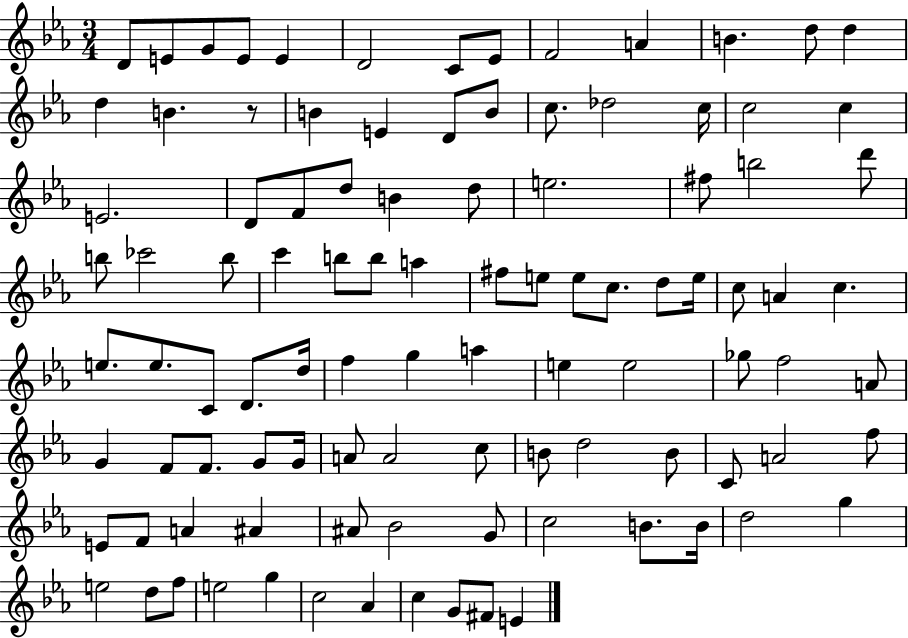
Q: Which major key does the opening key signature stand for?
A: Eb major